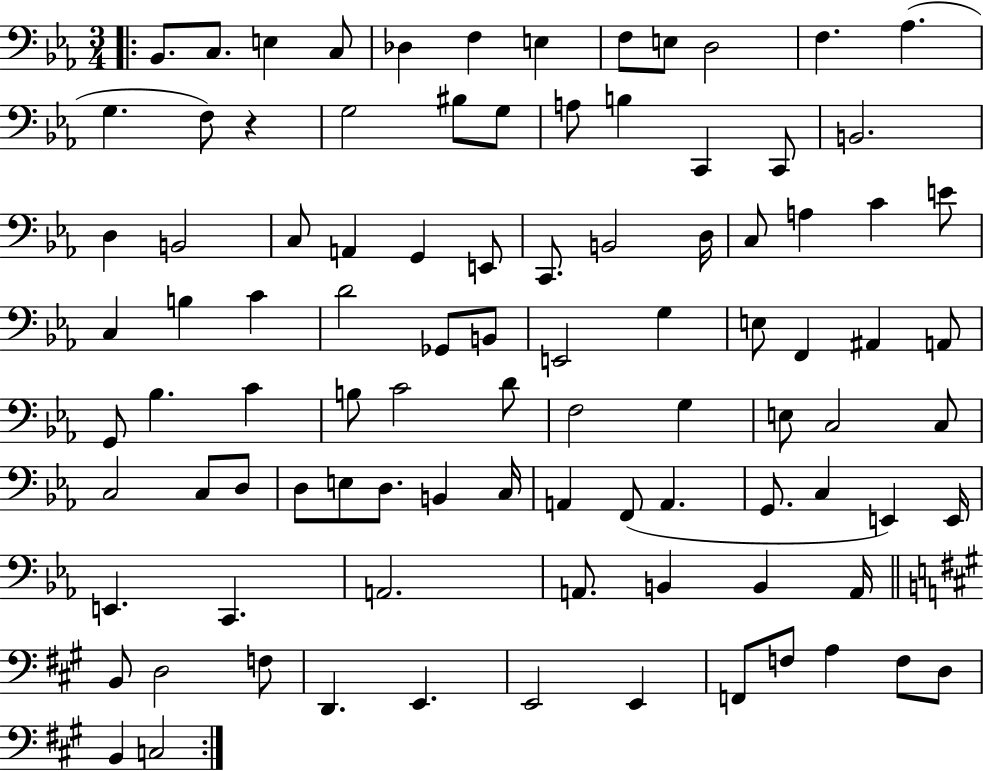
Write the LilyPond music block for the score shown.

{
  \clef bass
  \numericTimeSignature
  \time 3/4
  \key ees \major
  \repeat volta 2 { \bar ".|:" bes,8. c8. e4 c8 | des4 f4 e4 | f8 e8 d2 | f4. aes4.( | \break g4. f8) r4 | g2 bis8 g8 | a8 b4 c,4 c,8 | b,2. | \break d4 b,2 | c8 a,4 g,4 e,8 | c,8. b,2 d16 | c8 a4 c'4 e'8 | \break c4 b4 c'4 | d'2 ges,8 b,8 | e,2 g4 | e8 f,4 ais,4 a,8 | \break g,8 bes4. c'4 | b8 c'2 d'8 | f2 g4 | e8 c2 c8 | \break c2 c8 d8 | d8 e8 d8. b,4 c16 | a,4 f,8( a,4. | g,8. c4 e,4) e,16 | \break e,4. c,4. | a,2. | a,8. b,4 b,4 a,16 | \bar "||" \break \key a \major b,8 d2 f8 | d,4. e,4. | e,2 e,4 | f,8 f8 a4 f8 d8 | \break b,4 c2 | }
}